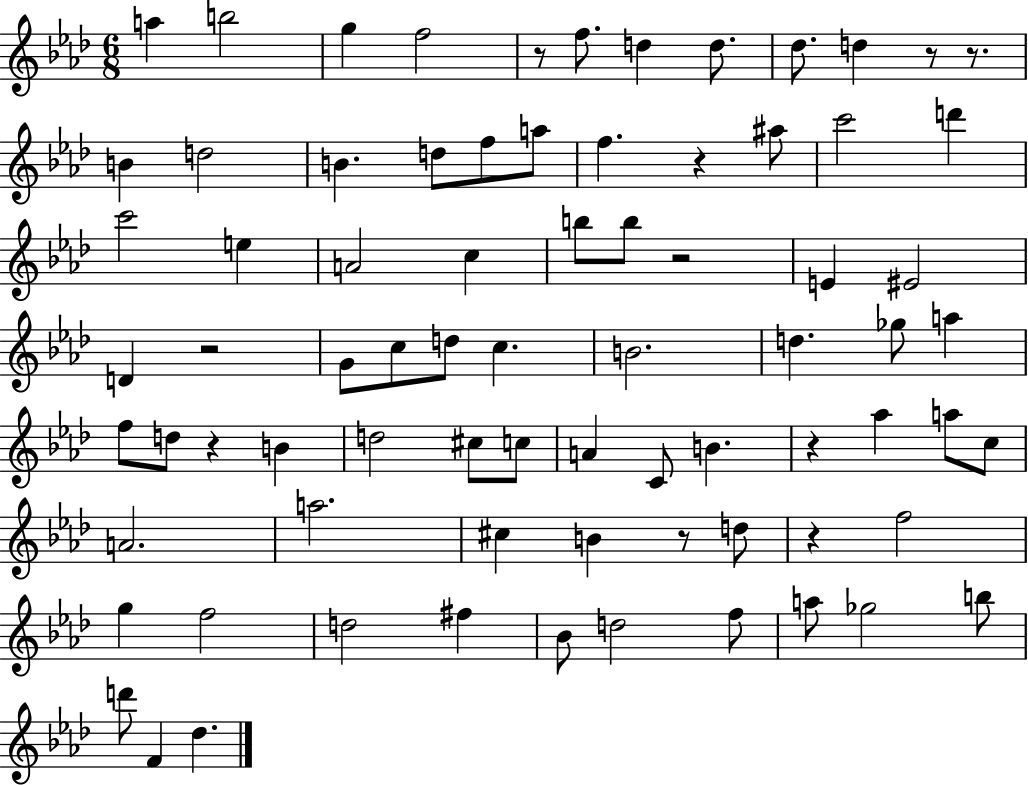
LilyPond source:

{
  \clef treble
  \numericTimeSignature
  \time 6/8
  \key aes \major
  a''4 b''2 | g''4 f''2 | r8 f''8. d''4 d''8. | des''8. d''4 r8 r8. | \break b'4 d''2 | b'4. d''8 f''8 a''8 | f''4. r4 ais''8 | c'''2 d'''4 | \break c'''2 e''4 | a'2 c''4 | b''8 b''8 r2 | e'4 eis'2 | \break d'4 r2 | g'8 c''8 d''8 c''4. | b'2. | d''4. ges''8 a''4 | \break f''8 d''8 r4 b'4 | d''2 cis''8 c''8 | a'4 c'8 b'4. | r4 aes''4 a''8 c''8 | \break a'2. | a''2. | cis''4 b'4 r8 d''8 | r4 f''2 | \break g''4 f''2 | d''2 fis''4 | bes'8 d''2 f''8 | a''8 ges''2 b''8 | \break d'''8 f'4 des''4. | \bar "|."
}